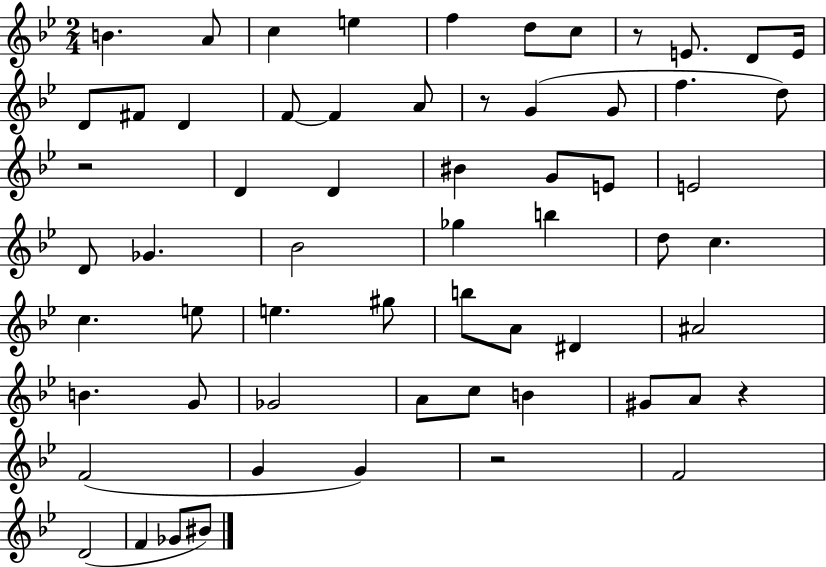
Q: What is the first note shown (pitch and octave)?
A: B4